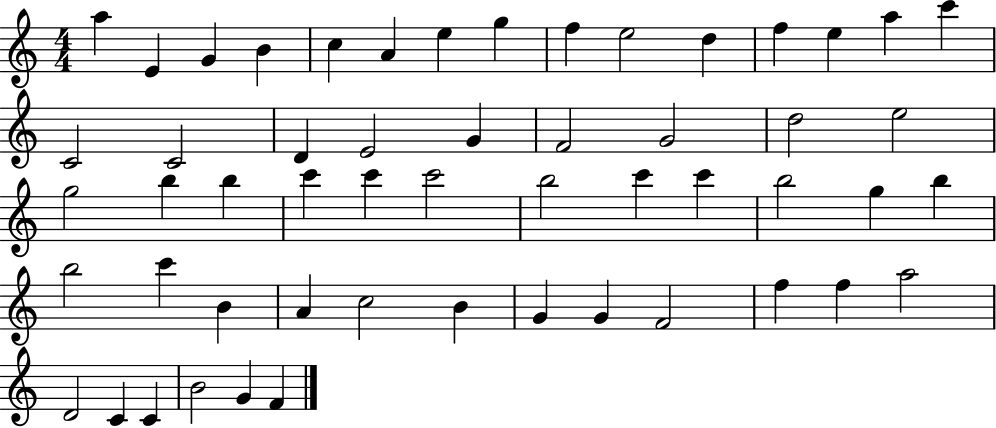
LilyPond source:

{
  \clef treble
  \numericTimeSignature
  \time 4/4
  \key c \major
  a''4 e'4 g'4 b'4 | c''4 a'4 e''4 g''4 | f''4 e''2 d''4 | f''4 e''4 a''4 c'''4 | \break c'2 c'2 | d'4 e'2 g'4 | f'2 g'2 | d''2 e''2 | \break g''2 b''4 b''4 | c'''4 c'''4 c'''2 | b''2 c'''4 c'''4 | b''2 g''4 b''4 | \break b''2 c'''4 b'4 | a'4 c''2 b'4 | g'4 g'4 f'2 | f''4 f''4 a''2 | \break d'2 c'4 c'4 | b'2 g'4 f'4 | \bar "|."
}